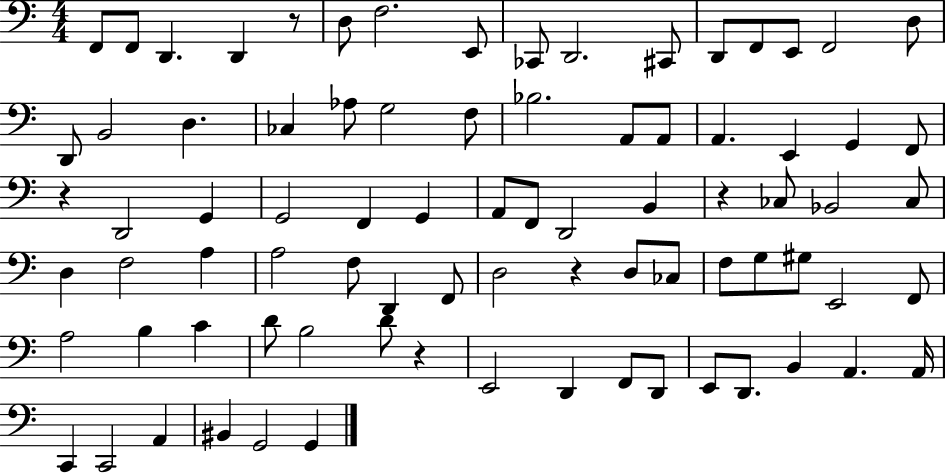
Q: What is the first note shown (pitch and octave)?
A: F2